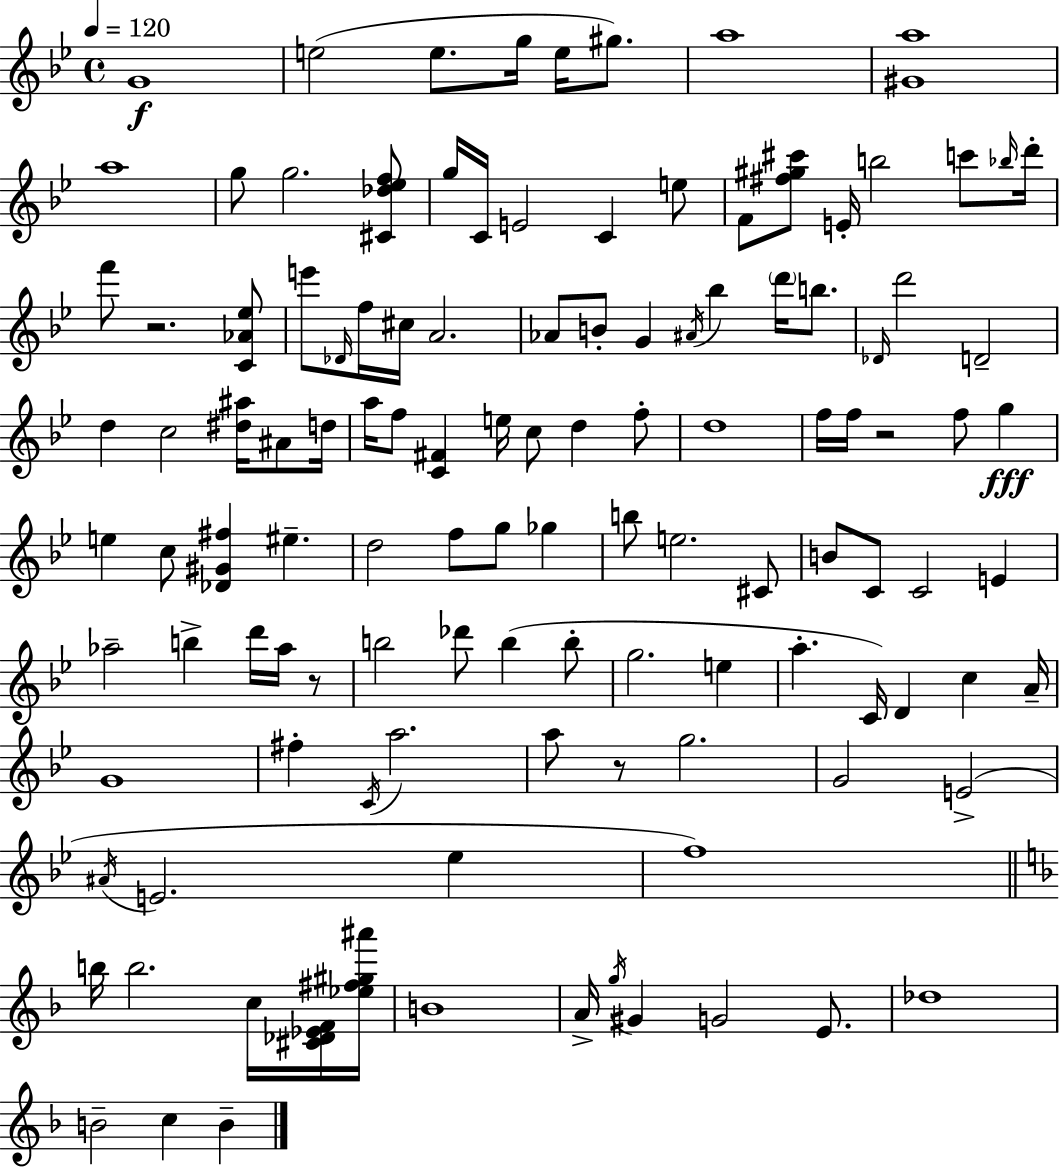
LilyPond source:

{
  \clef treble
  \time 4/4
  \defaultTimeSignature
  \key g \minor
  \tempo 4 = 120
  g'1\f | e''2( e''8. g''16 e''16 gis''8.) | a''1 | <gis' a''>1 | \break a''1 | g''8 g''2. <cis' des'' ees'' f''>8 | g''16 c'16 e'2 c'4 e''8 | f'8 <fis'' gis'' cis'''>8 e'16-. b''2 c'''8 \grace { bes''16 } d'''16-. | \break f'''8 r2. <c' aes' ees''>8 | e'''8 \grace { des'16 } f''16 cis''16 a'2. | aes'8 b'8-. g'4 \acciaccatura { ais'16 } bes''4 \parenthesize d'''16 b''8. | \grace { des'16 } d'''2 d'2-- | \break d''4 c''2 <dis'' ais''>16 ais'8 d''16 | a''16 f''8 <c' fis'>4 e''16 c''8 d''4 f''8-. | d''1 | f''16 f''16 r2 f''8 g''4\fff | \break e''4 c''8 <des' gis' fis''>4 eis''4.-- | d''2 f''8 g''8 ges''4 | b''8 e''2. cis'8 | b'8 c'8 c'2 e'4 | \break aes''2-- b''4-> d'''16 aes''16 r8 | b''2 des'''8 b''4( b''8-. | g''2. e''4 | a''4.-. c'16) d'4 c''4 a'16-- | \break g'1 | fis''4-. \acciaccatura { c'16 } a''2. | a''8 r8 g''2. | g'2 e'2->( | \break \acciaccatura { ais'16 } e'2. ees''4 | f''1) | \bar "||" \break \key f \major b''16 b''2. c''16 <cis' des' ees' f'>16 <ees'' fis'' gis'' ais'''>16 | b'1 | a'16-> \acciaccatura { g''16 } gis'4 g'2 e'8. | des''1 | \break b'2-- c''4 b'4-- | \bar "|."
}